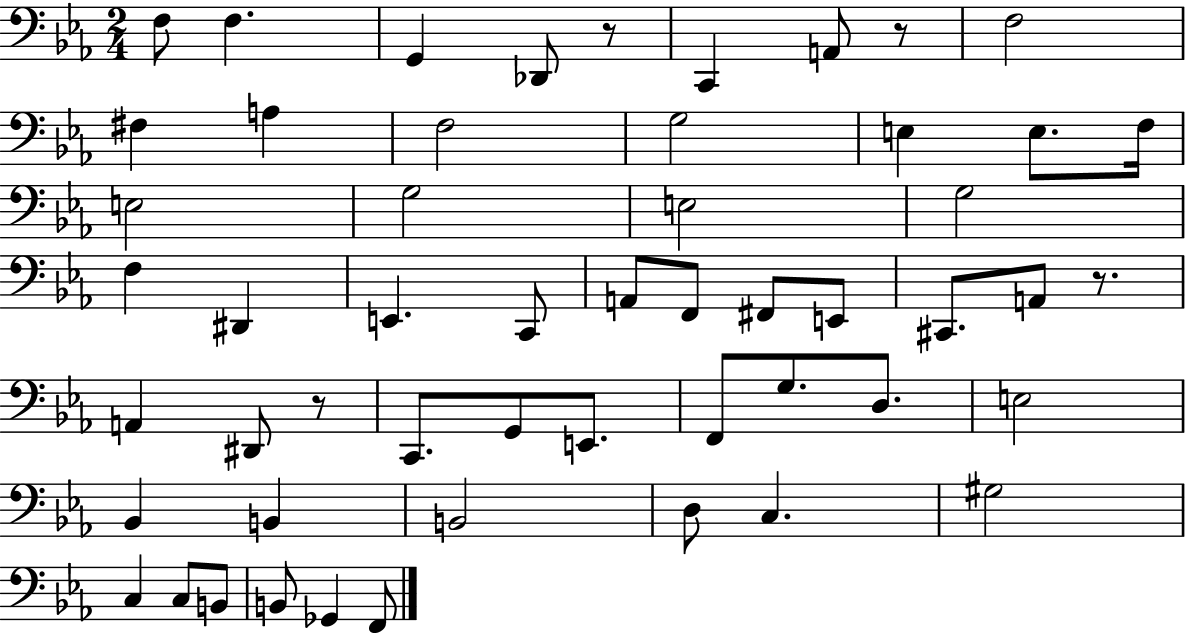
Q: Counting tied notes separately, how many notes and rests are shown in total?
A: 53